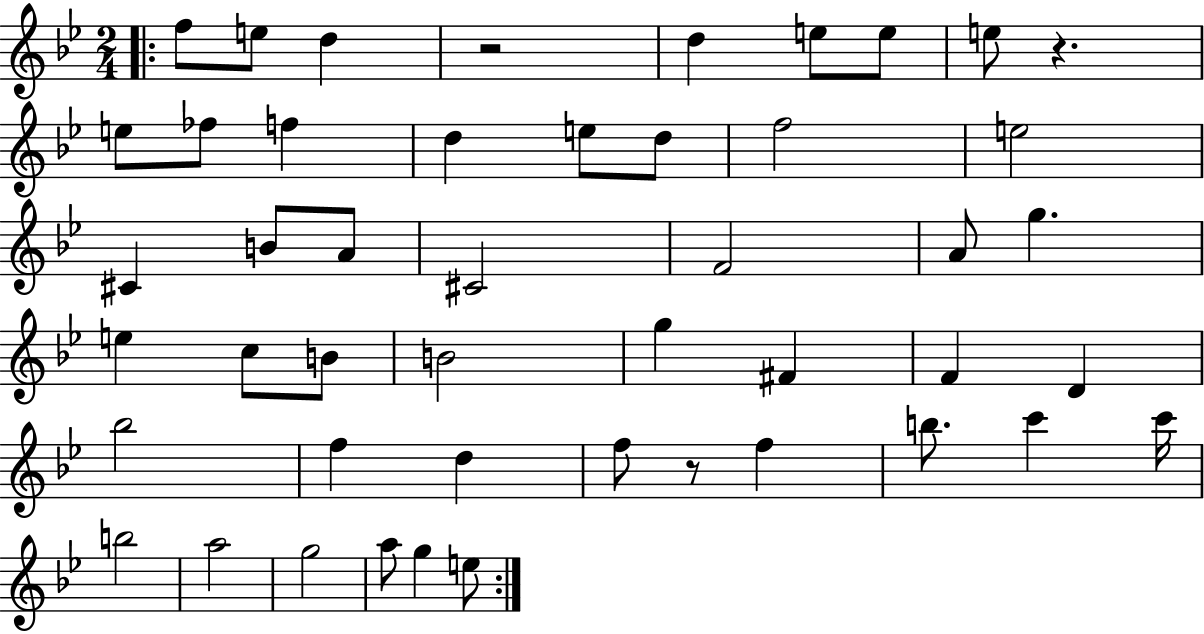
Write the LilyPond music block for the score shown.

{
  \clef treble
  \numericTimeSignature
  \time 2/4
  \key bes \major
  \repeat volta 2 { \bar ".|:" f''8 e''8 d''4 | r2 | d''4 e''8 e''8 | e''8 r4. | \break e''8 fes''8 f''4 | d''4 e''8 d''8 | f''2 | e''2 | \break cis'4 b'8 a'8 | cis'2 | f'2 | a'8 g''4. | \break e''4 c''8 b'8 | b'2 | g''4 fis'4 | f'4 d'4 | \break bes''2 | f''4 d''4 | f''8 r8 f''4 | b''8. c'''4 c'''16 | \break b''2 | a''2 | g''2 | a''8 g''4 e''8 | \break }
}